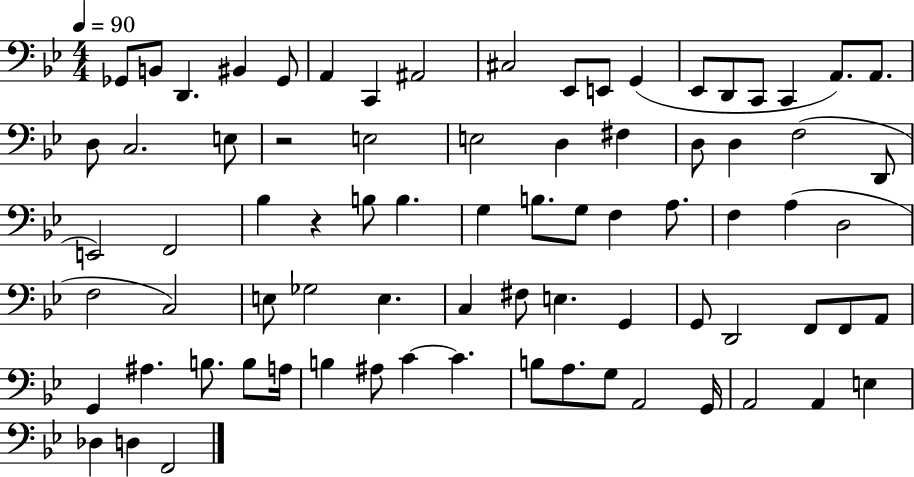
X:1
T:
M:4/4
L:1/8
Q:1/4=90
K:Bb clef=bass
_G,, =B,, D,,3 ^B,,2 _G,, | A,,2 C,,2 ^A,,4 | ^C,4 E,, =E,, (G,,2 | E,, D,, C,, C,,2 A,,3/2) A,,3/2 |
D, C,6 =E, | z4 =E,4 | =E,4 D,2 ^F,2 | D, D,2 (F,4 D,, |
=E,,4) F,,4 | B,2 z2 =B, =B,3 | G,2 =B,3/2 G, F,2 A,3/2 | F,2 (A,2 D,4 |
F,4 C,4) | =E, _G,4 =E,3 | C,2 ^F, =E,3 G,,2 | G,, D,,4 F,, F,, A,, |
G,,2 ^A,3 =B,3/2 =B, =A,/2 | =B,2 ^A, C2- C3 | =B, A,3/2 G, A,,4 G,,/2 | A,,4 A,,2 =E,2 |
_D,2 =D,2 F,,4 |]